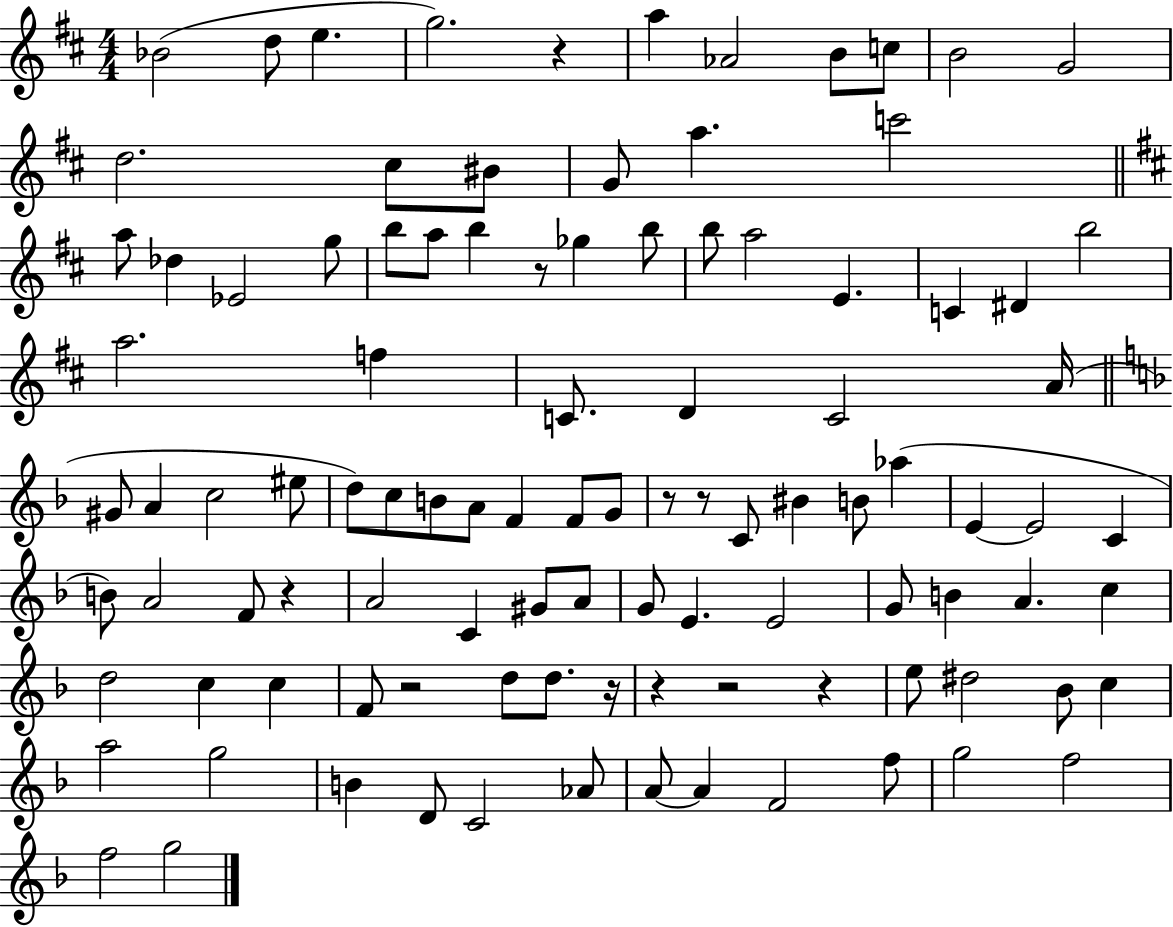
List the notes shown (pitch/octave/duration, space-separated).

Bb4/h D5/e E5/q. G5/h. R/q A5/q Ab4/h B4/e C5/e B4/h G4/h D5/h. C#5/e B#4/e G4/e A5/q. C6/h A5/e Db5/q Eb4/h G5/e B5/e A5/e B5/q R/e Gb5/q B5/e B5/e A5/h E4/q. C4/q D#4/q B5/h A5/h. F5/q C4/e. D4/q C4/h A4/s G#4/e A4/q C5/h E#5/e D5/e C5/e B4/e A4/e F4/q F4/e G4/e R/e R/e C4/e B#4/q B4/e Ab5/q E4/q E4/h C4/q B4/e A4/h F4/e R/q A4/h C4/q G#4/e A4/e G4/e E4/q. E4/h G4/e B4/q A4/q. C5/q D5/h C5/q C5/q F4/e R/h D5/e D5/e. R/s R/q R/h R/q E5/e D#5/h Bb4/e C5/q A5/h G5/h B4/q D4/e C4/h Ab4/e A4/e A4/q F4/h F5/e G5/h F5/h F5/h G5/h